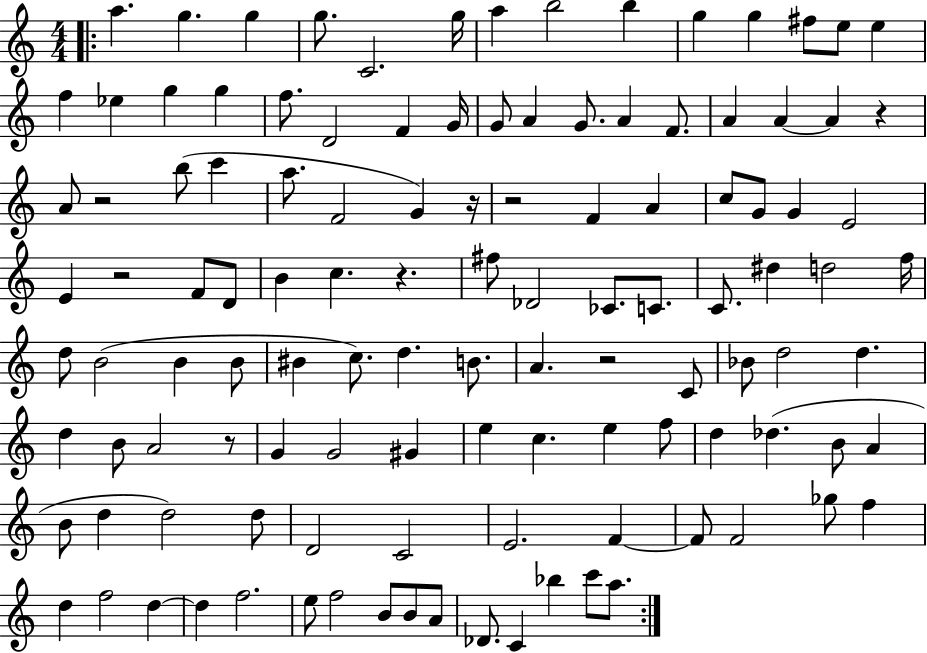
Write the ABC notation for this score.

X:1
T:
M:4/4
L:1/8
K:C
|: a3 g3 g2 | g3/2 C6 g/2 | a2 b4 b2 | g2 g2 ^f e e2 |
f2 _e2 g2 g2 | f3/2 D4 F2 G/2 | G A2 G3/2 A2 F3/2 | A2 A2- A2 z2 |
A z4 (b c'2 | a3/2 F4 G2) z/2 | z4 F2 A2 | c G G2 E4 |
E2 z4 F D | B2 c3 z3 | ^f _D4 _C3/2 =C3/2 | C3/2 ^d2 =d4 f/2 |
d (B4 B2 B | ^B2 c3/2) d3 =B3/2 | A3 z4 C | _B d4 d3 |
d2 B A4 z | G2 G4 ^G2 | e2 c3 e2 f | d2 (_d3 B A2 |
B d2 d4) d | D4 C4 | E6 F2- | F F4 _g f2 |
d2 f4 d2- | d2 f6 | e f4 B B A | _D3/2 C2 _b2 c' a3/2 :|